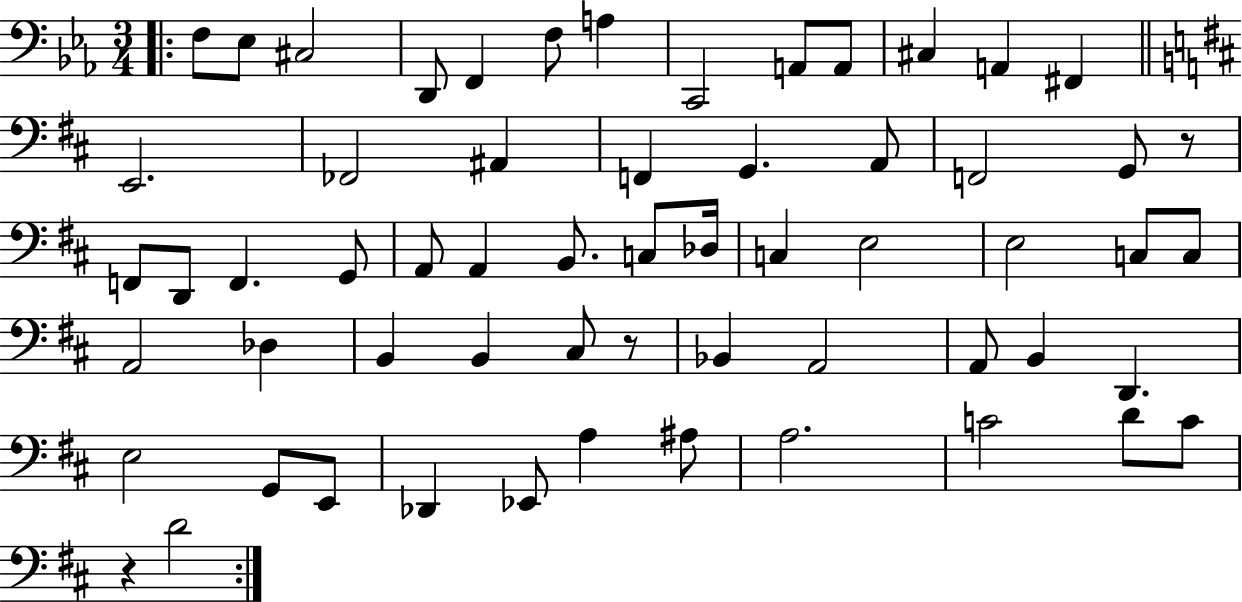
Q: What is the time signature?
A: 3/4